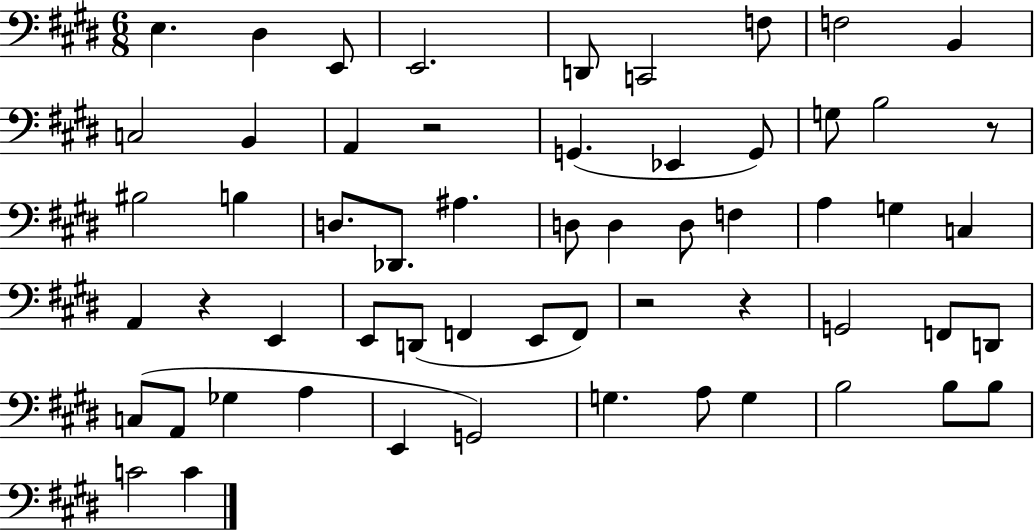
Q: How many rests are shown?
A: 5